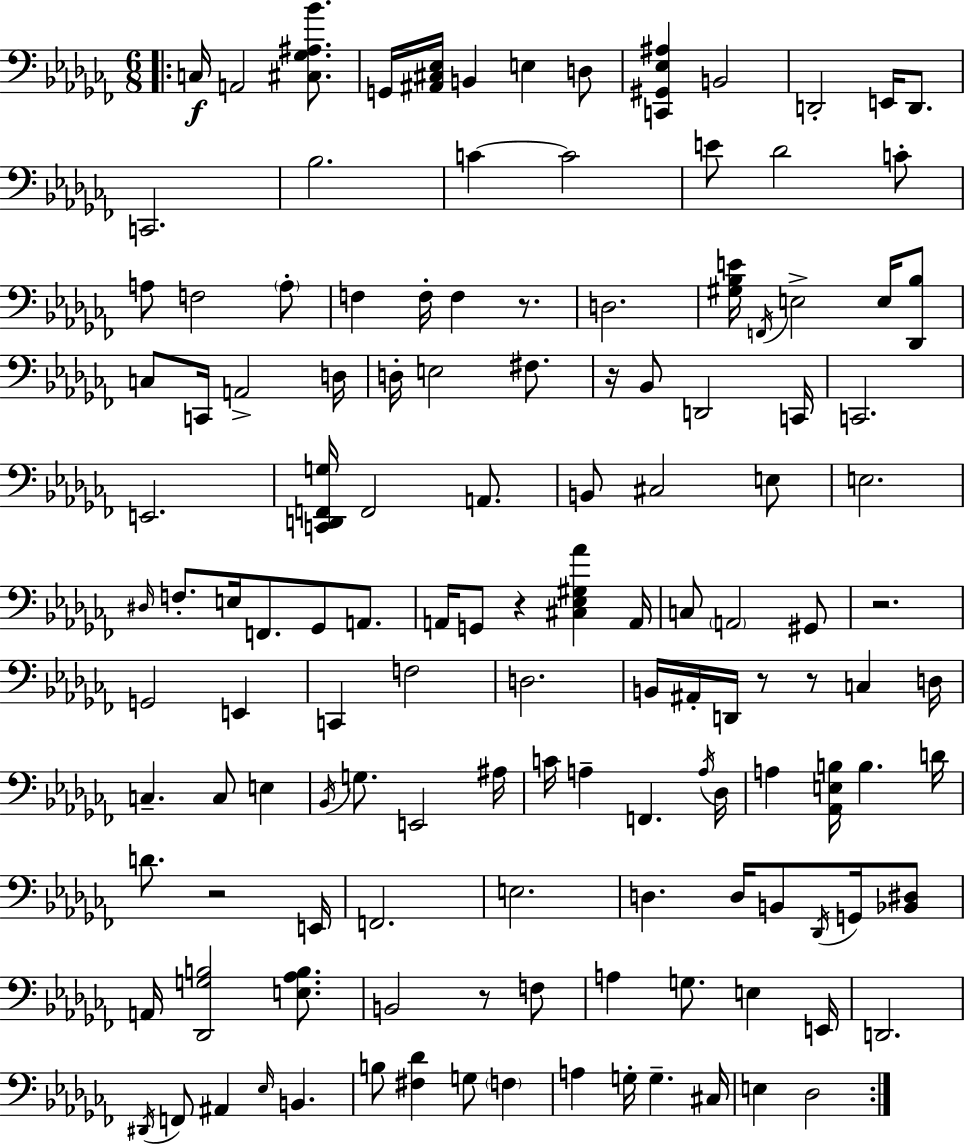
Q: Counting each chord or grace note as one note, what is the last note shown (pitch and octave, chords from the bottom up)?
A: Db3